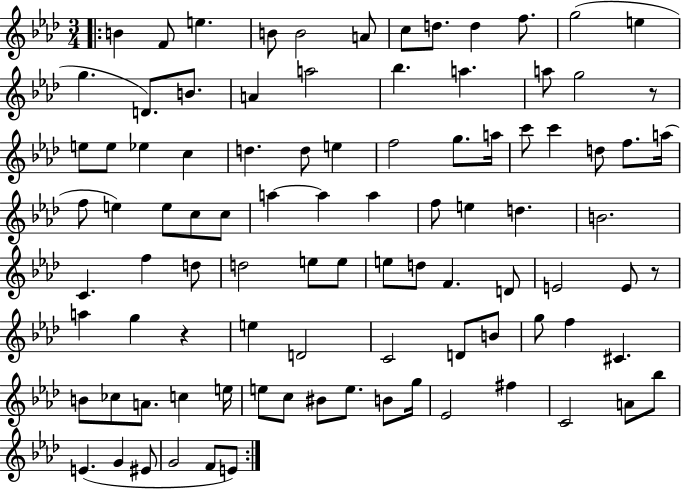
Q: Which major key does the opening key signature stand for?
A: Ab major